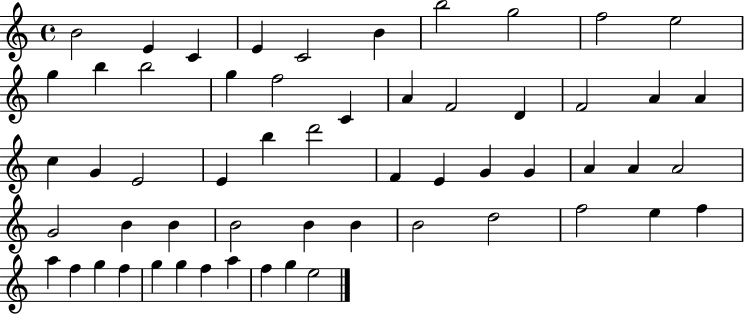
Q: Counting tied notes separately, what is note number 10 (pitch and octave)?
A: E5